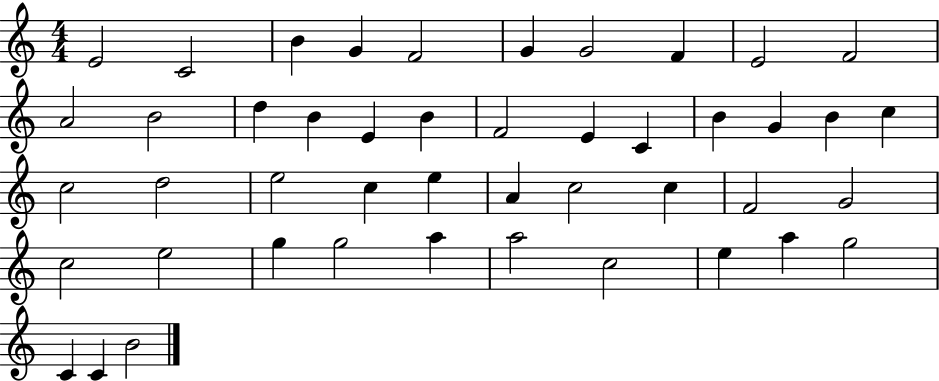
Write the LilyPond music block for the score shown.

{
  \clef treble
  \numericTimeSignature
  \time 4/4
  \key c \major
  e'2 c'2 | b'4 g'4 f'2 | g'4 g'2 f'4 | e'2 f'2 | \break a'2 b'2 | d''4 b'4 e'4 b'4 | f'2 e'4 c'4 | b'4 g'4 b'4 c''4 | \break c''2 d''2 | e''2 c''4 e''4 | a'4 c''2 c''4 | f'2 g'2 | \break c''2 e''2 | g''4 g''2 a''4 | a''2 c''2 | e''4 a''4 g''2 | \break c'4 c'4 b'2 | \bar "|."
}